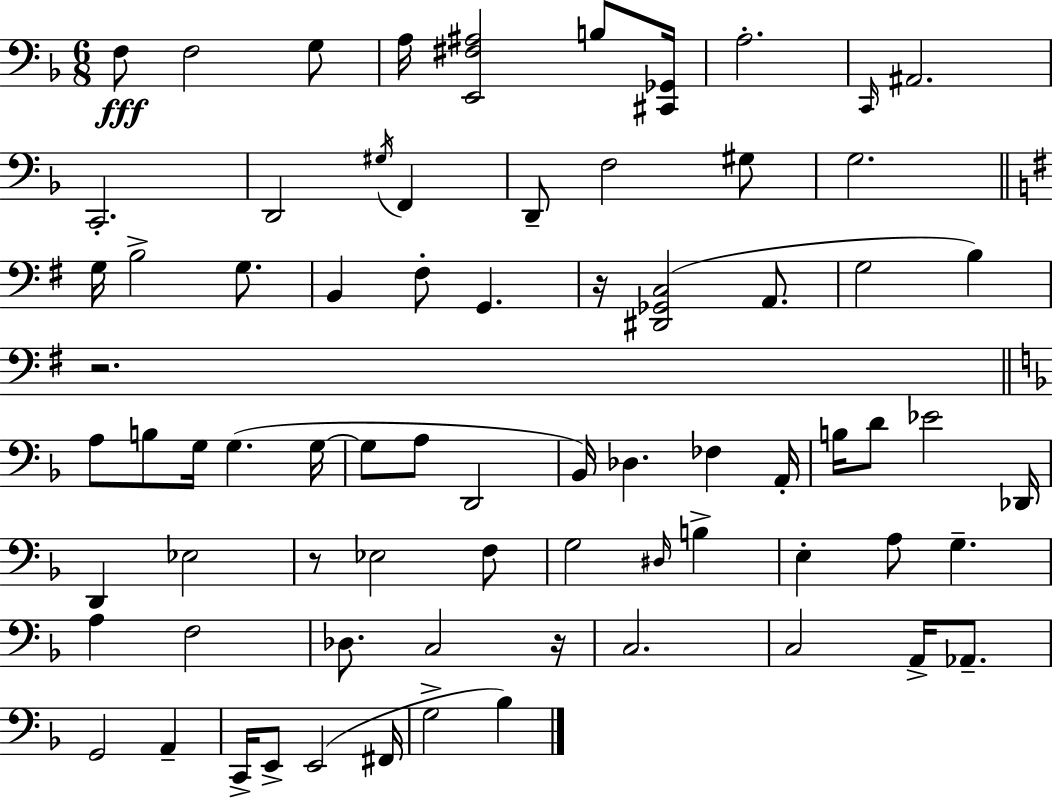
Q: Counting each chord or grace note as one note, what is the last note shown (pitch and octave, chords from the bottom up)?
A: Bb3